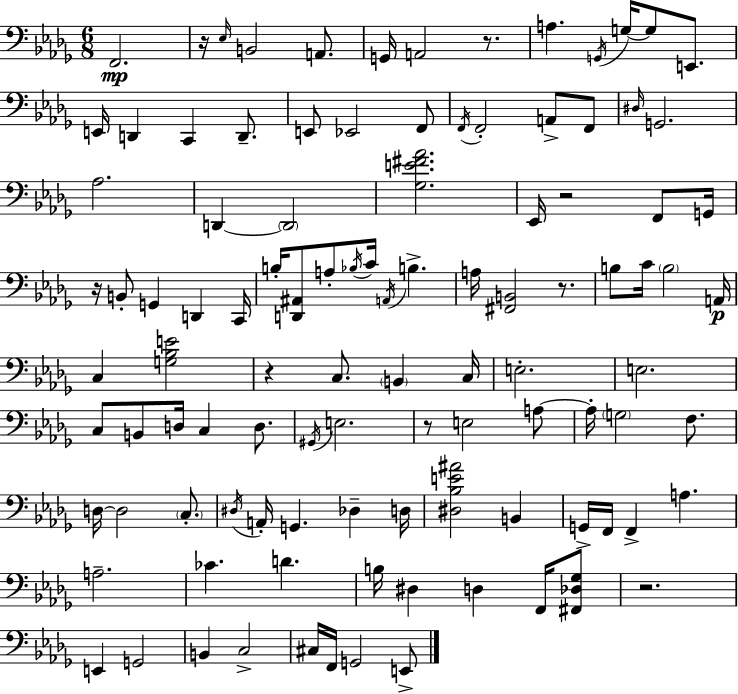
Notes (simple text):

F2/h. R/s {Eb3/s} B2/h A2/e. G2/s A2/h R/e. A3/q. {G2/s} G3/s G3/e E2/e. E2/s D2/q C2/q D2/e. E2/e Eb2/h F2/e {F2/s} F2/h A2/e F2/e {D#3/s} G2/h. Ab3/h. D2/q D2/h [Gb3,E4,F#4,Ab4]/h. Eb2/s R/h F2/e G2/s R/s B2/e G2/q D2/q C2/s B3/s [D2,A#2]/e A3/e {Bb3/s} C4/s {A2/s} B3/q. A3/s [F#2,B2]/h R/e. B3/e C4/s B3/h A2/s C3/q [G3,Bb3,E4]/h R/q C3/e. B2/q C3/s E3/h. E3/h. C3/e B2/e D3/s C3/q D3/e. {G#2/s} E3/h. R/e E3/h A3/e A3/s G3/h F3/e. D3/s D3/h C3/e. {D#3/s} A2/s G2/q. Db3/q D3/s [D#3,Bb3,E4,A#4]/h B2/q G2/s F2/s F2/q A3/q. A3/h. Cb4/q. D4/q. B3/s D#3/q D3/q F2/s [F#2,Db3,Gb3]/e R/h. E2/q G2/h B2/q C3/h C#3/s F2/s G2/h E2/e